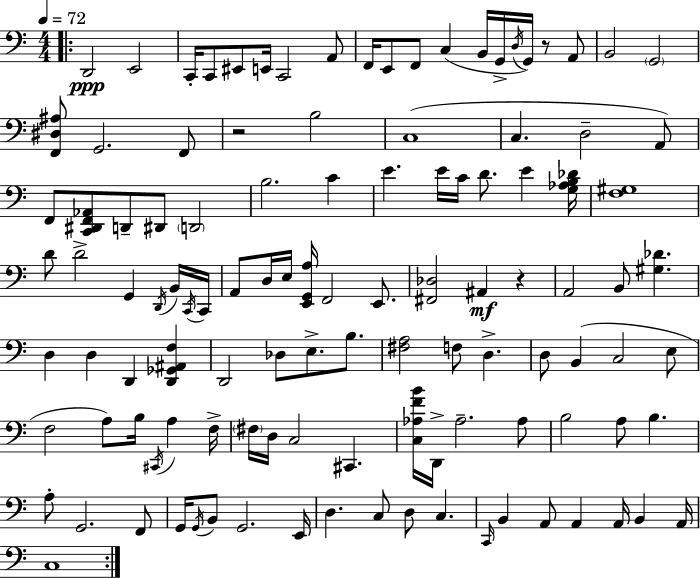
D2/h E2/h C2/s C2/e E#2/e E2/s C2/h A2/e F2/s E2/e F2/e C3/q B2/s G2/s {D3/s} G2/s R/e A2/e B2/h G2/h [F2,D#3,A#3]/e G2/h. F2/e R/h B3/h C3/w C3/q. D3/h A2/e F2/e [C2,D#2,F2,Ab2]/e D2/e D#2/e D2/h B3/h. C4/q E4/q. E4/s C4/s D4/e. E4/q [G3,Ab3,B3,Db4]/s [F3,G#3]/w D4/e D4/h G2/q {D2/s} B2/s {C2/s} C2/s A2/e D3/s E3/s [E2,G2,A3]/s F2/h E2/e. [F#2,Db3]/h A#2/q R/q A2/h B2/e [G#3,Db4]/q. D3/q D3/q D2/q [D2,Gb2,A#2,F3]/q D2/h Db3/e E3/e. B3/e. [F#3,A3]/h F3/e D3/q. D3/e B2/q C3/h E3/e F3/h A3/e B3/s {C#2/s} A3/q F3/s F#3/s D3/s C3/h C#2/q. [C3,Ab3,F4,B4]/s D2/s Ab3/h. Ab3/e B3/h A3/e B3/q. A3/e G2/h. F2/e G2/s {G2/s} B2/e G2/h. E2/s D3/q. C3/e D3/e C3/q. {C2/s} B2/q A2/e A2/q A2/s B2/q A2/s C3/w